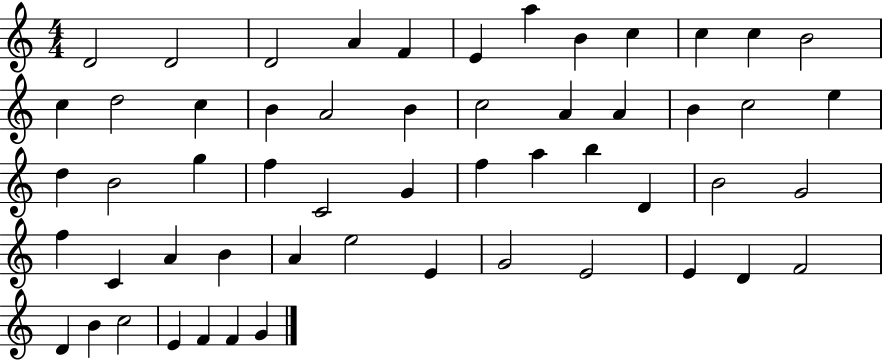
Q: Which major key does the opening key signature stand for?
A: C major